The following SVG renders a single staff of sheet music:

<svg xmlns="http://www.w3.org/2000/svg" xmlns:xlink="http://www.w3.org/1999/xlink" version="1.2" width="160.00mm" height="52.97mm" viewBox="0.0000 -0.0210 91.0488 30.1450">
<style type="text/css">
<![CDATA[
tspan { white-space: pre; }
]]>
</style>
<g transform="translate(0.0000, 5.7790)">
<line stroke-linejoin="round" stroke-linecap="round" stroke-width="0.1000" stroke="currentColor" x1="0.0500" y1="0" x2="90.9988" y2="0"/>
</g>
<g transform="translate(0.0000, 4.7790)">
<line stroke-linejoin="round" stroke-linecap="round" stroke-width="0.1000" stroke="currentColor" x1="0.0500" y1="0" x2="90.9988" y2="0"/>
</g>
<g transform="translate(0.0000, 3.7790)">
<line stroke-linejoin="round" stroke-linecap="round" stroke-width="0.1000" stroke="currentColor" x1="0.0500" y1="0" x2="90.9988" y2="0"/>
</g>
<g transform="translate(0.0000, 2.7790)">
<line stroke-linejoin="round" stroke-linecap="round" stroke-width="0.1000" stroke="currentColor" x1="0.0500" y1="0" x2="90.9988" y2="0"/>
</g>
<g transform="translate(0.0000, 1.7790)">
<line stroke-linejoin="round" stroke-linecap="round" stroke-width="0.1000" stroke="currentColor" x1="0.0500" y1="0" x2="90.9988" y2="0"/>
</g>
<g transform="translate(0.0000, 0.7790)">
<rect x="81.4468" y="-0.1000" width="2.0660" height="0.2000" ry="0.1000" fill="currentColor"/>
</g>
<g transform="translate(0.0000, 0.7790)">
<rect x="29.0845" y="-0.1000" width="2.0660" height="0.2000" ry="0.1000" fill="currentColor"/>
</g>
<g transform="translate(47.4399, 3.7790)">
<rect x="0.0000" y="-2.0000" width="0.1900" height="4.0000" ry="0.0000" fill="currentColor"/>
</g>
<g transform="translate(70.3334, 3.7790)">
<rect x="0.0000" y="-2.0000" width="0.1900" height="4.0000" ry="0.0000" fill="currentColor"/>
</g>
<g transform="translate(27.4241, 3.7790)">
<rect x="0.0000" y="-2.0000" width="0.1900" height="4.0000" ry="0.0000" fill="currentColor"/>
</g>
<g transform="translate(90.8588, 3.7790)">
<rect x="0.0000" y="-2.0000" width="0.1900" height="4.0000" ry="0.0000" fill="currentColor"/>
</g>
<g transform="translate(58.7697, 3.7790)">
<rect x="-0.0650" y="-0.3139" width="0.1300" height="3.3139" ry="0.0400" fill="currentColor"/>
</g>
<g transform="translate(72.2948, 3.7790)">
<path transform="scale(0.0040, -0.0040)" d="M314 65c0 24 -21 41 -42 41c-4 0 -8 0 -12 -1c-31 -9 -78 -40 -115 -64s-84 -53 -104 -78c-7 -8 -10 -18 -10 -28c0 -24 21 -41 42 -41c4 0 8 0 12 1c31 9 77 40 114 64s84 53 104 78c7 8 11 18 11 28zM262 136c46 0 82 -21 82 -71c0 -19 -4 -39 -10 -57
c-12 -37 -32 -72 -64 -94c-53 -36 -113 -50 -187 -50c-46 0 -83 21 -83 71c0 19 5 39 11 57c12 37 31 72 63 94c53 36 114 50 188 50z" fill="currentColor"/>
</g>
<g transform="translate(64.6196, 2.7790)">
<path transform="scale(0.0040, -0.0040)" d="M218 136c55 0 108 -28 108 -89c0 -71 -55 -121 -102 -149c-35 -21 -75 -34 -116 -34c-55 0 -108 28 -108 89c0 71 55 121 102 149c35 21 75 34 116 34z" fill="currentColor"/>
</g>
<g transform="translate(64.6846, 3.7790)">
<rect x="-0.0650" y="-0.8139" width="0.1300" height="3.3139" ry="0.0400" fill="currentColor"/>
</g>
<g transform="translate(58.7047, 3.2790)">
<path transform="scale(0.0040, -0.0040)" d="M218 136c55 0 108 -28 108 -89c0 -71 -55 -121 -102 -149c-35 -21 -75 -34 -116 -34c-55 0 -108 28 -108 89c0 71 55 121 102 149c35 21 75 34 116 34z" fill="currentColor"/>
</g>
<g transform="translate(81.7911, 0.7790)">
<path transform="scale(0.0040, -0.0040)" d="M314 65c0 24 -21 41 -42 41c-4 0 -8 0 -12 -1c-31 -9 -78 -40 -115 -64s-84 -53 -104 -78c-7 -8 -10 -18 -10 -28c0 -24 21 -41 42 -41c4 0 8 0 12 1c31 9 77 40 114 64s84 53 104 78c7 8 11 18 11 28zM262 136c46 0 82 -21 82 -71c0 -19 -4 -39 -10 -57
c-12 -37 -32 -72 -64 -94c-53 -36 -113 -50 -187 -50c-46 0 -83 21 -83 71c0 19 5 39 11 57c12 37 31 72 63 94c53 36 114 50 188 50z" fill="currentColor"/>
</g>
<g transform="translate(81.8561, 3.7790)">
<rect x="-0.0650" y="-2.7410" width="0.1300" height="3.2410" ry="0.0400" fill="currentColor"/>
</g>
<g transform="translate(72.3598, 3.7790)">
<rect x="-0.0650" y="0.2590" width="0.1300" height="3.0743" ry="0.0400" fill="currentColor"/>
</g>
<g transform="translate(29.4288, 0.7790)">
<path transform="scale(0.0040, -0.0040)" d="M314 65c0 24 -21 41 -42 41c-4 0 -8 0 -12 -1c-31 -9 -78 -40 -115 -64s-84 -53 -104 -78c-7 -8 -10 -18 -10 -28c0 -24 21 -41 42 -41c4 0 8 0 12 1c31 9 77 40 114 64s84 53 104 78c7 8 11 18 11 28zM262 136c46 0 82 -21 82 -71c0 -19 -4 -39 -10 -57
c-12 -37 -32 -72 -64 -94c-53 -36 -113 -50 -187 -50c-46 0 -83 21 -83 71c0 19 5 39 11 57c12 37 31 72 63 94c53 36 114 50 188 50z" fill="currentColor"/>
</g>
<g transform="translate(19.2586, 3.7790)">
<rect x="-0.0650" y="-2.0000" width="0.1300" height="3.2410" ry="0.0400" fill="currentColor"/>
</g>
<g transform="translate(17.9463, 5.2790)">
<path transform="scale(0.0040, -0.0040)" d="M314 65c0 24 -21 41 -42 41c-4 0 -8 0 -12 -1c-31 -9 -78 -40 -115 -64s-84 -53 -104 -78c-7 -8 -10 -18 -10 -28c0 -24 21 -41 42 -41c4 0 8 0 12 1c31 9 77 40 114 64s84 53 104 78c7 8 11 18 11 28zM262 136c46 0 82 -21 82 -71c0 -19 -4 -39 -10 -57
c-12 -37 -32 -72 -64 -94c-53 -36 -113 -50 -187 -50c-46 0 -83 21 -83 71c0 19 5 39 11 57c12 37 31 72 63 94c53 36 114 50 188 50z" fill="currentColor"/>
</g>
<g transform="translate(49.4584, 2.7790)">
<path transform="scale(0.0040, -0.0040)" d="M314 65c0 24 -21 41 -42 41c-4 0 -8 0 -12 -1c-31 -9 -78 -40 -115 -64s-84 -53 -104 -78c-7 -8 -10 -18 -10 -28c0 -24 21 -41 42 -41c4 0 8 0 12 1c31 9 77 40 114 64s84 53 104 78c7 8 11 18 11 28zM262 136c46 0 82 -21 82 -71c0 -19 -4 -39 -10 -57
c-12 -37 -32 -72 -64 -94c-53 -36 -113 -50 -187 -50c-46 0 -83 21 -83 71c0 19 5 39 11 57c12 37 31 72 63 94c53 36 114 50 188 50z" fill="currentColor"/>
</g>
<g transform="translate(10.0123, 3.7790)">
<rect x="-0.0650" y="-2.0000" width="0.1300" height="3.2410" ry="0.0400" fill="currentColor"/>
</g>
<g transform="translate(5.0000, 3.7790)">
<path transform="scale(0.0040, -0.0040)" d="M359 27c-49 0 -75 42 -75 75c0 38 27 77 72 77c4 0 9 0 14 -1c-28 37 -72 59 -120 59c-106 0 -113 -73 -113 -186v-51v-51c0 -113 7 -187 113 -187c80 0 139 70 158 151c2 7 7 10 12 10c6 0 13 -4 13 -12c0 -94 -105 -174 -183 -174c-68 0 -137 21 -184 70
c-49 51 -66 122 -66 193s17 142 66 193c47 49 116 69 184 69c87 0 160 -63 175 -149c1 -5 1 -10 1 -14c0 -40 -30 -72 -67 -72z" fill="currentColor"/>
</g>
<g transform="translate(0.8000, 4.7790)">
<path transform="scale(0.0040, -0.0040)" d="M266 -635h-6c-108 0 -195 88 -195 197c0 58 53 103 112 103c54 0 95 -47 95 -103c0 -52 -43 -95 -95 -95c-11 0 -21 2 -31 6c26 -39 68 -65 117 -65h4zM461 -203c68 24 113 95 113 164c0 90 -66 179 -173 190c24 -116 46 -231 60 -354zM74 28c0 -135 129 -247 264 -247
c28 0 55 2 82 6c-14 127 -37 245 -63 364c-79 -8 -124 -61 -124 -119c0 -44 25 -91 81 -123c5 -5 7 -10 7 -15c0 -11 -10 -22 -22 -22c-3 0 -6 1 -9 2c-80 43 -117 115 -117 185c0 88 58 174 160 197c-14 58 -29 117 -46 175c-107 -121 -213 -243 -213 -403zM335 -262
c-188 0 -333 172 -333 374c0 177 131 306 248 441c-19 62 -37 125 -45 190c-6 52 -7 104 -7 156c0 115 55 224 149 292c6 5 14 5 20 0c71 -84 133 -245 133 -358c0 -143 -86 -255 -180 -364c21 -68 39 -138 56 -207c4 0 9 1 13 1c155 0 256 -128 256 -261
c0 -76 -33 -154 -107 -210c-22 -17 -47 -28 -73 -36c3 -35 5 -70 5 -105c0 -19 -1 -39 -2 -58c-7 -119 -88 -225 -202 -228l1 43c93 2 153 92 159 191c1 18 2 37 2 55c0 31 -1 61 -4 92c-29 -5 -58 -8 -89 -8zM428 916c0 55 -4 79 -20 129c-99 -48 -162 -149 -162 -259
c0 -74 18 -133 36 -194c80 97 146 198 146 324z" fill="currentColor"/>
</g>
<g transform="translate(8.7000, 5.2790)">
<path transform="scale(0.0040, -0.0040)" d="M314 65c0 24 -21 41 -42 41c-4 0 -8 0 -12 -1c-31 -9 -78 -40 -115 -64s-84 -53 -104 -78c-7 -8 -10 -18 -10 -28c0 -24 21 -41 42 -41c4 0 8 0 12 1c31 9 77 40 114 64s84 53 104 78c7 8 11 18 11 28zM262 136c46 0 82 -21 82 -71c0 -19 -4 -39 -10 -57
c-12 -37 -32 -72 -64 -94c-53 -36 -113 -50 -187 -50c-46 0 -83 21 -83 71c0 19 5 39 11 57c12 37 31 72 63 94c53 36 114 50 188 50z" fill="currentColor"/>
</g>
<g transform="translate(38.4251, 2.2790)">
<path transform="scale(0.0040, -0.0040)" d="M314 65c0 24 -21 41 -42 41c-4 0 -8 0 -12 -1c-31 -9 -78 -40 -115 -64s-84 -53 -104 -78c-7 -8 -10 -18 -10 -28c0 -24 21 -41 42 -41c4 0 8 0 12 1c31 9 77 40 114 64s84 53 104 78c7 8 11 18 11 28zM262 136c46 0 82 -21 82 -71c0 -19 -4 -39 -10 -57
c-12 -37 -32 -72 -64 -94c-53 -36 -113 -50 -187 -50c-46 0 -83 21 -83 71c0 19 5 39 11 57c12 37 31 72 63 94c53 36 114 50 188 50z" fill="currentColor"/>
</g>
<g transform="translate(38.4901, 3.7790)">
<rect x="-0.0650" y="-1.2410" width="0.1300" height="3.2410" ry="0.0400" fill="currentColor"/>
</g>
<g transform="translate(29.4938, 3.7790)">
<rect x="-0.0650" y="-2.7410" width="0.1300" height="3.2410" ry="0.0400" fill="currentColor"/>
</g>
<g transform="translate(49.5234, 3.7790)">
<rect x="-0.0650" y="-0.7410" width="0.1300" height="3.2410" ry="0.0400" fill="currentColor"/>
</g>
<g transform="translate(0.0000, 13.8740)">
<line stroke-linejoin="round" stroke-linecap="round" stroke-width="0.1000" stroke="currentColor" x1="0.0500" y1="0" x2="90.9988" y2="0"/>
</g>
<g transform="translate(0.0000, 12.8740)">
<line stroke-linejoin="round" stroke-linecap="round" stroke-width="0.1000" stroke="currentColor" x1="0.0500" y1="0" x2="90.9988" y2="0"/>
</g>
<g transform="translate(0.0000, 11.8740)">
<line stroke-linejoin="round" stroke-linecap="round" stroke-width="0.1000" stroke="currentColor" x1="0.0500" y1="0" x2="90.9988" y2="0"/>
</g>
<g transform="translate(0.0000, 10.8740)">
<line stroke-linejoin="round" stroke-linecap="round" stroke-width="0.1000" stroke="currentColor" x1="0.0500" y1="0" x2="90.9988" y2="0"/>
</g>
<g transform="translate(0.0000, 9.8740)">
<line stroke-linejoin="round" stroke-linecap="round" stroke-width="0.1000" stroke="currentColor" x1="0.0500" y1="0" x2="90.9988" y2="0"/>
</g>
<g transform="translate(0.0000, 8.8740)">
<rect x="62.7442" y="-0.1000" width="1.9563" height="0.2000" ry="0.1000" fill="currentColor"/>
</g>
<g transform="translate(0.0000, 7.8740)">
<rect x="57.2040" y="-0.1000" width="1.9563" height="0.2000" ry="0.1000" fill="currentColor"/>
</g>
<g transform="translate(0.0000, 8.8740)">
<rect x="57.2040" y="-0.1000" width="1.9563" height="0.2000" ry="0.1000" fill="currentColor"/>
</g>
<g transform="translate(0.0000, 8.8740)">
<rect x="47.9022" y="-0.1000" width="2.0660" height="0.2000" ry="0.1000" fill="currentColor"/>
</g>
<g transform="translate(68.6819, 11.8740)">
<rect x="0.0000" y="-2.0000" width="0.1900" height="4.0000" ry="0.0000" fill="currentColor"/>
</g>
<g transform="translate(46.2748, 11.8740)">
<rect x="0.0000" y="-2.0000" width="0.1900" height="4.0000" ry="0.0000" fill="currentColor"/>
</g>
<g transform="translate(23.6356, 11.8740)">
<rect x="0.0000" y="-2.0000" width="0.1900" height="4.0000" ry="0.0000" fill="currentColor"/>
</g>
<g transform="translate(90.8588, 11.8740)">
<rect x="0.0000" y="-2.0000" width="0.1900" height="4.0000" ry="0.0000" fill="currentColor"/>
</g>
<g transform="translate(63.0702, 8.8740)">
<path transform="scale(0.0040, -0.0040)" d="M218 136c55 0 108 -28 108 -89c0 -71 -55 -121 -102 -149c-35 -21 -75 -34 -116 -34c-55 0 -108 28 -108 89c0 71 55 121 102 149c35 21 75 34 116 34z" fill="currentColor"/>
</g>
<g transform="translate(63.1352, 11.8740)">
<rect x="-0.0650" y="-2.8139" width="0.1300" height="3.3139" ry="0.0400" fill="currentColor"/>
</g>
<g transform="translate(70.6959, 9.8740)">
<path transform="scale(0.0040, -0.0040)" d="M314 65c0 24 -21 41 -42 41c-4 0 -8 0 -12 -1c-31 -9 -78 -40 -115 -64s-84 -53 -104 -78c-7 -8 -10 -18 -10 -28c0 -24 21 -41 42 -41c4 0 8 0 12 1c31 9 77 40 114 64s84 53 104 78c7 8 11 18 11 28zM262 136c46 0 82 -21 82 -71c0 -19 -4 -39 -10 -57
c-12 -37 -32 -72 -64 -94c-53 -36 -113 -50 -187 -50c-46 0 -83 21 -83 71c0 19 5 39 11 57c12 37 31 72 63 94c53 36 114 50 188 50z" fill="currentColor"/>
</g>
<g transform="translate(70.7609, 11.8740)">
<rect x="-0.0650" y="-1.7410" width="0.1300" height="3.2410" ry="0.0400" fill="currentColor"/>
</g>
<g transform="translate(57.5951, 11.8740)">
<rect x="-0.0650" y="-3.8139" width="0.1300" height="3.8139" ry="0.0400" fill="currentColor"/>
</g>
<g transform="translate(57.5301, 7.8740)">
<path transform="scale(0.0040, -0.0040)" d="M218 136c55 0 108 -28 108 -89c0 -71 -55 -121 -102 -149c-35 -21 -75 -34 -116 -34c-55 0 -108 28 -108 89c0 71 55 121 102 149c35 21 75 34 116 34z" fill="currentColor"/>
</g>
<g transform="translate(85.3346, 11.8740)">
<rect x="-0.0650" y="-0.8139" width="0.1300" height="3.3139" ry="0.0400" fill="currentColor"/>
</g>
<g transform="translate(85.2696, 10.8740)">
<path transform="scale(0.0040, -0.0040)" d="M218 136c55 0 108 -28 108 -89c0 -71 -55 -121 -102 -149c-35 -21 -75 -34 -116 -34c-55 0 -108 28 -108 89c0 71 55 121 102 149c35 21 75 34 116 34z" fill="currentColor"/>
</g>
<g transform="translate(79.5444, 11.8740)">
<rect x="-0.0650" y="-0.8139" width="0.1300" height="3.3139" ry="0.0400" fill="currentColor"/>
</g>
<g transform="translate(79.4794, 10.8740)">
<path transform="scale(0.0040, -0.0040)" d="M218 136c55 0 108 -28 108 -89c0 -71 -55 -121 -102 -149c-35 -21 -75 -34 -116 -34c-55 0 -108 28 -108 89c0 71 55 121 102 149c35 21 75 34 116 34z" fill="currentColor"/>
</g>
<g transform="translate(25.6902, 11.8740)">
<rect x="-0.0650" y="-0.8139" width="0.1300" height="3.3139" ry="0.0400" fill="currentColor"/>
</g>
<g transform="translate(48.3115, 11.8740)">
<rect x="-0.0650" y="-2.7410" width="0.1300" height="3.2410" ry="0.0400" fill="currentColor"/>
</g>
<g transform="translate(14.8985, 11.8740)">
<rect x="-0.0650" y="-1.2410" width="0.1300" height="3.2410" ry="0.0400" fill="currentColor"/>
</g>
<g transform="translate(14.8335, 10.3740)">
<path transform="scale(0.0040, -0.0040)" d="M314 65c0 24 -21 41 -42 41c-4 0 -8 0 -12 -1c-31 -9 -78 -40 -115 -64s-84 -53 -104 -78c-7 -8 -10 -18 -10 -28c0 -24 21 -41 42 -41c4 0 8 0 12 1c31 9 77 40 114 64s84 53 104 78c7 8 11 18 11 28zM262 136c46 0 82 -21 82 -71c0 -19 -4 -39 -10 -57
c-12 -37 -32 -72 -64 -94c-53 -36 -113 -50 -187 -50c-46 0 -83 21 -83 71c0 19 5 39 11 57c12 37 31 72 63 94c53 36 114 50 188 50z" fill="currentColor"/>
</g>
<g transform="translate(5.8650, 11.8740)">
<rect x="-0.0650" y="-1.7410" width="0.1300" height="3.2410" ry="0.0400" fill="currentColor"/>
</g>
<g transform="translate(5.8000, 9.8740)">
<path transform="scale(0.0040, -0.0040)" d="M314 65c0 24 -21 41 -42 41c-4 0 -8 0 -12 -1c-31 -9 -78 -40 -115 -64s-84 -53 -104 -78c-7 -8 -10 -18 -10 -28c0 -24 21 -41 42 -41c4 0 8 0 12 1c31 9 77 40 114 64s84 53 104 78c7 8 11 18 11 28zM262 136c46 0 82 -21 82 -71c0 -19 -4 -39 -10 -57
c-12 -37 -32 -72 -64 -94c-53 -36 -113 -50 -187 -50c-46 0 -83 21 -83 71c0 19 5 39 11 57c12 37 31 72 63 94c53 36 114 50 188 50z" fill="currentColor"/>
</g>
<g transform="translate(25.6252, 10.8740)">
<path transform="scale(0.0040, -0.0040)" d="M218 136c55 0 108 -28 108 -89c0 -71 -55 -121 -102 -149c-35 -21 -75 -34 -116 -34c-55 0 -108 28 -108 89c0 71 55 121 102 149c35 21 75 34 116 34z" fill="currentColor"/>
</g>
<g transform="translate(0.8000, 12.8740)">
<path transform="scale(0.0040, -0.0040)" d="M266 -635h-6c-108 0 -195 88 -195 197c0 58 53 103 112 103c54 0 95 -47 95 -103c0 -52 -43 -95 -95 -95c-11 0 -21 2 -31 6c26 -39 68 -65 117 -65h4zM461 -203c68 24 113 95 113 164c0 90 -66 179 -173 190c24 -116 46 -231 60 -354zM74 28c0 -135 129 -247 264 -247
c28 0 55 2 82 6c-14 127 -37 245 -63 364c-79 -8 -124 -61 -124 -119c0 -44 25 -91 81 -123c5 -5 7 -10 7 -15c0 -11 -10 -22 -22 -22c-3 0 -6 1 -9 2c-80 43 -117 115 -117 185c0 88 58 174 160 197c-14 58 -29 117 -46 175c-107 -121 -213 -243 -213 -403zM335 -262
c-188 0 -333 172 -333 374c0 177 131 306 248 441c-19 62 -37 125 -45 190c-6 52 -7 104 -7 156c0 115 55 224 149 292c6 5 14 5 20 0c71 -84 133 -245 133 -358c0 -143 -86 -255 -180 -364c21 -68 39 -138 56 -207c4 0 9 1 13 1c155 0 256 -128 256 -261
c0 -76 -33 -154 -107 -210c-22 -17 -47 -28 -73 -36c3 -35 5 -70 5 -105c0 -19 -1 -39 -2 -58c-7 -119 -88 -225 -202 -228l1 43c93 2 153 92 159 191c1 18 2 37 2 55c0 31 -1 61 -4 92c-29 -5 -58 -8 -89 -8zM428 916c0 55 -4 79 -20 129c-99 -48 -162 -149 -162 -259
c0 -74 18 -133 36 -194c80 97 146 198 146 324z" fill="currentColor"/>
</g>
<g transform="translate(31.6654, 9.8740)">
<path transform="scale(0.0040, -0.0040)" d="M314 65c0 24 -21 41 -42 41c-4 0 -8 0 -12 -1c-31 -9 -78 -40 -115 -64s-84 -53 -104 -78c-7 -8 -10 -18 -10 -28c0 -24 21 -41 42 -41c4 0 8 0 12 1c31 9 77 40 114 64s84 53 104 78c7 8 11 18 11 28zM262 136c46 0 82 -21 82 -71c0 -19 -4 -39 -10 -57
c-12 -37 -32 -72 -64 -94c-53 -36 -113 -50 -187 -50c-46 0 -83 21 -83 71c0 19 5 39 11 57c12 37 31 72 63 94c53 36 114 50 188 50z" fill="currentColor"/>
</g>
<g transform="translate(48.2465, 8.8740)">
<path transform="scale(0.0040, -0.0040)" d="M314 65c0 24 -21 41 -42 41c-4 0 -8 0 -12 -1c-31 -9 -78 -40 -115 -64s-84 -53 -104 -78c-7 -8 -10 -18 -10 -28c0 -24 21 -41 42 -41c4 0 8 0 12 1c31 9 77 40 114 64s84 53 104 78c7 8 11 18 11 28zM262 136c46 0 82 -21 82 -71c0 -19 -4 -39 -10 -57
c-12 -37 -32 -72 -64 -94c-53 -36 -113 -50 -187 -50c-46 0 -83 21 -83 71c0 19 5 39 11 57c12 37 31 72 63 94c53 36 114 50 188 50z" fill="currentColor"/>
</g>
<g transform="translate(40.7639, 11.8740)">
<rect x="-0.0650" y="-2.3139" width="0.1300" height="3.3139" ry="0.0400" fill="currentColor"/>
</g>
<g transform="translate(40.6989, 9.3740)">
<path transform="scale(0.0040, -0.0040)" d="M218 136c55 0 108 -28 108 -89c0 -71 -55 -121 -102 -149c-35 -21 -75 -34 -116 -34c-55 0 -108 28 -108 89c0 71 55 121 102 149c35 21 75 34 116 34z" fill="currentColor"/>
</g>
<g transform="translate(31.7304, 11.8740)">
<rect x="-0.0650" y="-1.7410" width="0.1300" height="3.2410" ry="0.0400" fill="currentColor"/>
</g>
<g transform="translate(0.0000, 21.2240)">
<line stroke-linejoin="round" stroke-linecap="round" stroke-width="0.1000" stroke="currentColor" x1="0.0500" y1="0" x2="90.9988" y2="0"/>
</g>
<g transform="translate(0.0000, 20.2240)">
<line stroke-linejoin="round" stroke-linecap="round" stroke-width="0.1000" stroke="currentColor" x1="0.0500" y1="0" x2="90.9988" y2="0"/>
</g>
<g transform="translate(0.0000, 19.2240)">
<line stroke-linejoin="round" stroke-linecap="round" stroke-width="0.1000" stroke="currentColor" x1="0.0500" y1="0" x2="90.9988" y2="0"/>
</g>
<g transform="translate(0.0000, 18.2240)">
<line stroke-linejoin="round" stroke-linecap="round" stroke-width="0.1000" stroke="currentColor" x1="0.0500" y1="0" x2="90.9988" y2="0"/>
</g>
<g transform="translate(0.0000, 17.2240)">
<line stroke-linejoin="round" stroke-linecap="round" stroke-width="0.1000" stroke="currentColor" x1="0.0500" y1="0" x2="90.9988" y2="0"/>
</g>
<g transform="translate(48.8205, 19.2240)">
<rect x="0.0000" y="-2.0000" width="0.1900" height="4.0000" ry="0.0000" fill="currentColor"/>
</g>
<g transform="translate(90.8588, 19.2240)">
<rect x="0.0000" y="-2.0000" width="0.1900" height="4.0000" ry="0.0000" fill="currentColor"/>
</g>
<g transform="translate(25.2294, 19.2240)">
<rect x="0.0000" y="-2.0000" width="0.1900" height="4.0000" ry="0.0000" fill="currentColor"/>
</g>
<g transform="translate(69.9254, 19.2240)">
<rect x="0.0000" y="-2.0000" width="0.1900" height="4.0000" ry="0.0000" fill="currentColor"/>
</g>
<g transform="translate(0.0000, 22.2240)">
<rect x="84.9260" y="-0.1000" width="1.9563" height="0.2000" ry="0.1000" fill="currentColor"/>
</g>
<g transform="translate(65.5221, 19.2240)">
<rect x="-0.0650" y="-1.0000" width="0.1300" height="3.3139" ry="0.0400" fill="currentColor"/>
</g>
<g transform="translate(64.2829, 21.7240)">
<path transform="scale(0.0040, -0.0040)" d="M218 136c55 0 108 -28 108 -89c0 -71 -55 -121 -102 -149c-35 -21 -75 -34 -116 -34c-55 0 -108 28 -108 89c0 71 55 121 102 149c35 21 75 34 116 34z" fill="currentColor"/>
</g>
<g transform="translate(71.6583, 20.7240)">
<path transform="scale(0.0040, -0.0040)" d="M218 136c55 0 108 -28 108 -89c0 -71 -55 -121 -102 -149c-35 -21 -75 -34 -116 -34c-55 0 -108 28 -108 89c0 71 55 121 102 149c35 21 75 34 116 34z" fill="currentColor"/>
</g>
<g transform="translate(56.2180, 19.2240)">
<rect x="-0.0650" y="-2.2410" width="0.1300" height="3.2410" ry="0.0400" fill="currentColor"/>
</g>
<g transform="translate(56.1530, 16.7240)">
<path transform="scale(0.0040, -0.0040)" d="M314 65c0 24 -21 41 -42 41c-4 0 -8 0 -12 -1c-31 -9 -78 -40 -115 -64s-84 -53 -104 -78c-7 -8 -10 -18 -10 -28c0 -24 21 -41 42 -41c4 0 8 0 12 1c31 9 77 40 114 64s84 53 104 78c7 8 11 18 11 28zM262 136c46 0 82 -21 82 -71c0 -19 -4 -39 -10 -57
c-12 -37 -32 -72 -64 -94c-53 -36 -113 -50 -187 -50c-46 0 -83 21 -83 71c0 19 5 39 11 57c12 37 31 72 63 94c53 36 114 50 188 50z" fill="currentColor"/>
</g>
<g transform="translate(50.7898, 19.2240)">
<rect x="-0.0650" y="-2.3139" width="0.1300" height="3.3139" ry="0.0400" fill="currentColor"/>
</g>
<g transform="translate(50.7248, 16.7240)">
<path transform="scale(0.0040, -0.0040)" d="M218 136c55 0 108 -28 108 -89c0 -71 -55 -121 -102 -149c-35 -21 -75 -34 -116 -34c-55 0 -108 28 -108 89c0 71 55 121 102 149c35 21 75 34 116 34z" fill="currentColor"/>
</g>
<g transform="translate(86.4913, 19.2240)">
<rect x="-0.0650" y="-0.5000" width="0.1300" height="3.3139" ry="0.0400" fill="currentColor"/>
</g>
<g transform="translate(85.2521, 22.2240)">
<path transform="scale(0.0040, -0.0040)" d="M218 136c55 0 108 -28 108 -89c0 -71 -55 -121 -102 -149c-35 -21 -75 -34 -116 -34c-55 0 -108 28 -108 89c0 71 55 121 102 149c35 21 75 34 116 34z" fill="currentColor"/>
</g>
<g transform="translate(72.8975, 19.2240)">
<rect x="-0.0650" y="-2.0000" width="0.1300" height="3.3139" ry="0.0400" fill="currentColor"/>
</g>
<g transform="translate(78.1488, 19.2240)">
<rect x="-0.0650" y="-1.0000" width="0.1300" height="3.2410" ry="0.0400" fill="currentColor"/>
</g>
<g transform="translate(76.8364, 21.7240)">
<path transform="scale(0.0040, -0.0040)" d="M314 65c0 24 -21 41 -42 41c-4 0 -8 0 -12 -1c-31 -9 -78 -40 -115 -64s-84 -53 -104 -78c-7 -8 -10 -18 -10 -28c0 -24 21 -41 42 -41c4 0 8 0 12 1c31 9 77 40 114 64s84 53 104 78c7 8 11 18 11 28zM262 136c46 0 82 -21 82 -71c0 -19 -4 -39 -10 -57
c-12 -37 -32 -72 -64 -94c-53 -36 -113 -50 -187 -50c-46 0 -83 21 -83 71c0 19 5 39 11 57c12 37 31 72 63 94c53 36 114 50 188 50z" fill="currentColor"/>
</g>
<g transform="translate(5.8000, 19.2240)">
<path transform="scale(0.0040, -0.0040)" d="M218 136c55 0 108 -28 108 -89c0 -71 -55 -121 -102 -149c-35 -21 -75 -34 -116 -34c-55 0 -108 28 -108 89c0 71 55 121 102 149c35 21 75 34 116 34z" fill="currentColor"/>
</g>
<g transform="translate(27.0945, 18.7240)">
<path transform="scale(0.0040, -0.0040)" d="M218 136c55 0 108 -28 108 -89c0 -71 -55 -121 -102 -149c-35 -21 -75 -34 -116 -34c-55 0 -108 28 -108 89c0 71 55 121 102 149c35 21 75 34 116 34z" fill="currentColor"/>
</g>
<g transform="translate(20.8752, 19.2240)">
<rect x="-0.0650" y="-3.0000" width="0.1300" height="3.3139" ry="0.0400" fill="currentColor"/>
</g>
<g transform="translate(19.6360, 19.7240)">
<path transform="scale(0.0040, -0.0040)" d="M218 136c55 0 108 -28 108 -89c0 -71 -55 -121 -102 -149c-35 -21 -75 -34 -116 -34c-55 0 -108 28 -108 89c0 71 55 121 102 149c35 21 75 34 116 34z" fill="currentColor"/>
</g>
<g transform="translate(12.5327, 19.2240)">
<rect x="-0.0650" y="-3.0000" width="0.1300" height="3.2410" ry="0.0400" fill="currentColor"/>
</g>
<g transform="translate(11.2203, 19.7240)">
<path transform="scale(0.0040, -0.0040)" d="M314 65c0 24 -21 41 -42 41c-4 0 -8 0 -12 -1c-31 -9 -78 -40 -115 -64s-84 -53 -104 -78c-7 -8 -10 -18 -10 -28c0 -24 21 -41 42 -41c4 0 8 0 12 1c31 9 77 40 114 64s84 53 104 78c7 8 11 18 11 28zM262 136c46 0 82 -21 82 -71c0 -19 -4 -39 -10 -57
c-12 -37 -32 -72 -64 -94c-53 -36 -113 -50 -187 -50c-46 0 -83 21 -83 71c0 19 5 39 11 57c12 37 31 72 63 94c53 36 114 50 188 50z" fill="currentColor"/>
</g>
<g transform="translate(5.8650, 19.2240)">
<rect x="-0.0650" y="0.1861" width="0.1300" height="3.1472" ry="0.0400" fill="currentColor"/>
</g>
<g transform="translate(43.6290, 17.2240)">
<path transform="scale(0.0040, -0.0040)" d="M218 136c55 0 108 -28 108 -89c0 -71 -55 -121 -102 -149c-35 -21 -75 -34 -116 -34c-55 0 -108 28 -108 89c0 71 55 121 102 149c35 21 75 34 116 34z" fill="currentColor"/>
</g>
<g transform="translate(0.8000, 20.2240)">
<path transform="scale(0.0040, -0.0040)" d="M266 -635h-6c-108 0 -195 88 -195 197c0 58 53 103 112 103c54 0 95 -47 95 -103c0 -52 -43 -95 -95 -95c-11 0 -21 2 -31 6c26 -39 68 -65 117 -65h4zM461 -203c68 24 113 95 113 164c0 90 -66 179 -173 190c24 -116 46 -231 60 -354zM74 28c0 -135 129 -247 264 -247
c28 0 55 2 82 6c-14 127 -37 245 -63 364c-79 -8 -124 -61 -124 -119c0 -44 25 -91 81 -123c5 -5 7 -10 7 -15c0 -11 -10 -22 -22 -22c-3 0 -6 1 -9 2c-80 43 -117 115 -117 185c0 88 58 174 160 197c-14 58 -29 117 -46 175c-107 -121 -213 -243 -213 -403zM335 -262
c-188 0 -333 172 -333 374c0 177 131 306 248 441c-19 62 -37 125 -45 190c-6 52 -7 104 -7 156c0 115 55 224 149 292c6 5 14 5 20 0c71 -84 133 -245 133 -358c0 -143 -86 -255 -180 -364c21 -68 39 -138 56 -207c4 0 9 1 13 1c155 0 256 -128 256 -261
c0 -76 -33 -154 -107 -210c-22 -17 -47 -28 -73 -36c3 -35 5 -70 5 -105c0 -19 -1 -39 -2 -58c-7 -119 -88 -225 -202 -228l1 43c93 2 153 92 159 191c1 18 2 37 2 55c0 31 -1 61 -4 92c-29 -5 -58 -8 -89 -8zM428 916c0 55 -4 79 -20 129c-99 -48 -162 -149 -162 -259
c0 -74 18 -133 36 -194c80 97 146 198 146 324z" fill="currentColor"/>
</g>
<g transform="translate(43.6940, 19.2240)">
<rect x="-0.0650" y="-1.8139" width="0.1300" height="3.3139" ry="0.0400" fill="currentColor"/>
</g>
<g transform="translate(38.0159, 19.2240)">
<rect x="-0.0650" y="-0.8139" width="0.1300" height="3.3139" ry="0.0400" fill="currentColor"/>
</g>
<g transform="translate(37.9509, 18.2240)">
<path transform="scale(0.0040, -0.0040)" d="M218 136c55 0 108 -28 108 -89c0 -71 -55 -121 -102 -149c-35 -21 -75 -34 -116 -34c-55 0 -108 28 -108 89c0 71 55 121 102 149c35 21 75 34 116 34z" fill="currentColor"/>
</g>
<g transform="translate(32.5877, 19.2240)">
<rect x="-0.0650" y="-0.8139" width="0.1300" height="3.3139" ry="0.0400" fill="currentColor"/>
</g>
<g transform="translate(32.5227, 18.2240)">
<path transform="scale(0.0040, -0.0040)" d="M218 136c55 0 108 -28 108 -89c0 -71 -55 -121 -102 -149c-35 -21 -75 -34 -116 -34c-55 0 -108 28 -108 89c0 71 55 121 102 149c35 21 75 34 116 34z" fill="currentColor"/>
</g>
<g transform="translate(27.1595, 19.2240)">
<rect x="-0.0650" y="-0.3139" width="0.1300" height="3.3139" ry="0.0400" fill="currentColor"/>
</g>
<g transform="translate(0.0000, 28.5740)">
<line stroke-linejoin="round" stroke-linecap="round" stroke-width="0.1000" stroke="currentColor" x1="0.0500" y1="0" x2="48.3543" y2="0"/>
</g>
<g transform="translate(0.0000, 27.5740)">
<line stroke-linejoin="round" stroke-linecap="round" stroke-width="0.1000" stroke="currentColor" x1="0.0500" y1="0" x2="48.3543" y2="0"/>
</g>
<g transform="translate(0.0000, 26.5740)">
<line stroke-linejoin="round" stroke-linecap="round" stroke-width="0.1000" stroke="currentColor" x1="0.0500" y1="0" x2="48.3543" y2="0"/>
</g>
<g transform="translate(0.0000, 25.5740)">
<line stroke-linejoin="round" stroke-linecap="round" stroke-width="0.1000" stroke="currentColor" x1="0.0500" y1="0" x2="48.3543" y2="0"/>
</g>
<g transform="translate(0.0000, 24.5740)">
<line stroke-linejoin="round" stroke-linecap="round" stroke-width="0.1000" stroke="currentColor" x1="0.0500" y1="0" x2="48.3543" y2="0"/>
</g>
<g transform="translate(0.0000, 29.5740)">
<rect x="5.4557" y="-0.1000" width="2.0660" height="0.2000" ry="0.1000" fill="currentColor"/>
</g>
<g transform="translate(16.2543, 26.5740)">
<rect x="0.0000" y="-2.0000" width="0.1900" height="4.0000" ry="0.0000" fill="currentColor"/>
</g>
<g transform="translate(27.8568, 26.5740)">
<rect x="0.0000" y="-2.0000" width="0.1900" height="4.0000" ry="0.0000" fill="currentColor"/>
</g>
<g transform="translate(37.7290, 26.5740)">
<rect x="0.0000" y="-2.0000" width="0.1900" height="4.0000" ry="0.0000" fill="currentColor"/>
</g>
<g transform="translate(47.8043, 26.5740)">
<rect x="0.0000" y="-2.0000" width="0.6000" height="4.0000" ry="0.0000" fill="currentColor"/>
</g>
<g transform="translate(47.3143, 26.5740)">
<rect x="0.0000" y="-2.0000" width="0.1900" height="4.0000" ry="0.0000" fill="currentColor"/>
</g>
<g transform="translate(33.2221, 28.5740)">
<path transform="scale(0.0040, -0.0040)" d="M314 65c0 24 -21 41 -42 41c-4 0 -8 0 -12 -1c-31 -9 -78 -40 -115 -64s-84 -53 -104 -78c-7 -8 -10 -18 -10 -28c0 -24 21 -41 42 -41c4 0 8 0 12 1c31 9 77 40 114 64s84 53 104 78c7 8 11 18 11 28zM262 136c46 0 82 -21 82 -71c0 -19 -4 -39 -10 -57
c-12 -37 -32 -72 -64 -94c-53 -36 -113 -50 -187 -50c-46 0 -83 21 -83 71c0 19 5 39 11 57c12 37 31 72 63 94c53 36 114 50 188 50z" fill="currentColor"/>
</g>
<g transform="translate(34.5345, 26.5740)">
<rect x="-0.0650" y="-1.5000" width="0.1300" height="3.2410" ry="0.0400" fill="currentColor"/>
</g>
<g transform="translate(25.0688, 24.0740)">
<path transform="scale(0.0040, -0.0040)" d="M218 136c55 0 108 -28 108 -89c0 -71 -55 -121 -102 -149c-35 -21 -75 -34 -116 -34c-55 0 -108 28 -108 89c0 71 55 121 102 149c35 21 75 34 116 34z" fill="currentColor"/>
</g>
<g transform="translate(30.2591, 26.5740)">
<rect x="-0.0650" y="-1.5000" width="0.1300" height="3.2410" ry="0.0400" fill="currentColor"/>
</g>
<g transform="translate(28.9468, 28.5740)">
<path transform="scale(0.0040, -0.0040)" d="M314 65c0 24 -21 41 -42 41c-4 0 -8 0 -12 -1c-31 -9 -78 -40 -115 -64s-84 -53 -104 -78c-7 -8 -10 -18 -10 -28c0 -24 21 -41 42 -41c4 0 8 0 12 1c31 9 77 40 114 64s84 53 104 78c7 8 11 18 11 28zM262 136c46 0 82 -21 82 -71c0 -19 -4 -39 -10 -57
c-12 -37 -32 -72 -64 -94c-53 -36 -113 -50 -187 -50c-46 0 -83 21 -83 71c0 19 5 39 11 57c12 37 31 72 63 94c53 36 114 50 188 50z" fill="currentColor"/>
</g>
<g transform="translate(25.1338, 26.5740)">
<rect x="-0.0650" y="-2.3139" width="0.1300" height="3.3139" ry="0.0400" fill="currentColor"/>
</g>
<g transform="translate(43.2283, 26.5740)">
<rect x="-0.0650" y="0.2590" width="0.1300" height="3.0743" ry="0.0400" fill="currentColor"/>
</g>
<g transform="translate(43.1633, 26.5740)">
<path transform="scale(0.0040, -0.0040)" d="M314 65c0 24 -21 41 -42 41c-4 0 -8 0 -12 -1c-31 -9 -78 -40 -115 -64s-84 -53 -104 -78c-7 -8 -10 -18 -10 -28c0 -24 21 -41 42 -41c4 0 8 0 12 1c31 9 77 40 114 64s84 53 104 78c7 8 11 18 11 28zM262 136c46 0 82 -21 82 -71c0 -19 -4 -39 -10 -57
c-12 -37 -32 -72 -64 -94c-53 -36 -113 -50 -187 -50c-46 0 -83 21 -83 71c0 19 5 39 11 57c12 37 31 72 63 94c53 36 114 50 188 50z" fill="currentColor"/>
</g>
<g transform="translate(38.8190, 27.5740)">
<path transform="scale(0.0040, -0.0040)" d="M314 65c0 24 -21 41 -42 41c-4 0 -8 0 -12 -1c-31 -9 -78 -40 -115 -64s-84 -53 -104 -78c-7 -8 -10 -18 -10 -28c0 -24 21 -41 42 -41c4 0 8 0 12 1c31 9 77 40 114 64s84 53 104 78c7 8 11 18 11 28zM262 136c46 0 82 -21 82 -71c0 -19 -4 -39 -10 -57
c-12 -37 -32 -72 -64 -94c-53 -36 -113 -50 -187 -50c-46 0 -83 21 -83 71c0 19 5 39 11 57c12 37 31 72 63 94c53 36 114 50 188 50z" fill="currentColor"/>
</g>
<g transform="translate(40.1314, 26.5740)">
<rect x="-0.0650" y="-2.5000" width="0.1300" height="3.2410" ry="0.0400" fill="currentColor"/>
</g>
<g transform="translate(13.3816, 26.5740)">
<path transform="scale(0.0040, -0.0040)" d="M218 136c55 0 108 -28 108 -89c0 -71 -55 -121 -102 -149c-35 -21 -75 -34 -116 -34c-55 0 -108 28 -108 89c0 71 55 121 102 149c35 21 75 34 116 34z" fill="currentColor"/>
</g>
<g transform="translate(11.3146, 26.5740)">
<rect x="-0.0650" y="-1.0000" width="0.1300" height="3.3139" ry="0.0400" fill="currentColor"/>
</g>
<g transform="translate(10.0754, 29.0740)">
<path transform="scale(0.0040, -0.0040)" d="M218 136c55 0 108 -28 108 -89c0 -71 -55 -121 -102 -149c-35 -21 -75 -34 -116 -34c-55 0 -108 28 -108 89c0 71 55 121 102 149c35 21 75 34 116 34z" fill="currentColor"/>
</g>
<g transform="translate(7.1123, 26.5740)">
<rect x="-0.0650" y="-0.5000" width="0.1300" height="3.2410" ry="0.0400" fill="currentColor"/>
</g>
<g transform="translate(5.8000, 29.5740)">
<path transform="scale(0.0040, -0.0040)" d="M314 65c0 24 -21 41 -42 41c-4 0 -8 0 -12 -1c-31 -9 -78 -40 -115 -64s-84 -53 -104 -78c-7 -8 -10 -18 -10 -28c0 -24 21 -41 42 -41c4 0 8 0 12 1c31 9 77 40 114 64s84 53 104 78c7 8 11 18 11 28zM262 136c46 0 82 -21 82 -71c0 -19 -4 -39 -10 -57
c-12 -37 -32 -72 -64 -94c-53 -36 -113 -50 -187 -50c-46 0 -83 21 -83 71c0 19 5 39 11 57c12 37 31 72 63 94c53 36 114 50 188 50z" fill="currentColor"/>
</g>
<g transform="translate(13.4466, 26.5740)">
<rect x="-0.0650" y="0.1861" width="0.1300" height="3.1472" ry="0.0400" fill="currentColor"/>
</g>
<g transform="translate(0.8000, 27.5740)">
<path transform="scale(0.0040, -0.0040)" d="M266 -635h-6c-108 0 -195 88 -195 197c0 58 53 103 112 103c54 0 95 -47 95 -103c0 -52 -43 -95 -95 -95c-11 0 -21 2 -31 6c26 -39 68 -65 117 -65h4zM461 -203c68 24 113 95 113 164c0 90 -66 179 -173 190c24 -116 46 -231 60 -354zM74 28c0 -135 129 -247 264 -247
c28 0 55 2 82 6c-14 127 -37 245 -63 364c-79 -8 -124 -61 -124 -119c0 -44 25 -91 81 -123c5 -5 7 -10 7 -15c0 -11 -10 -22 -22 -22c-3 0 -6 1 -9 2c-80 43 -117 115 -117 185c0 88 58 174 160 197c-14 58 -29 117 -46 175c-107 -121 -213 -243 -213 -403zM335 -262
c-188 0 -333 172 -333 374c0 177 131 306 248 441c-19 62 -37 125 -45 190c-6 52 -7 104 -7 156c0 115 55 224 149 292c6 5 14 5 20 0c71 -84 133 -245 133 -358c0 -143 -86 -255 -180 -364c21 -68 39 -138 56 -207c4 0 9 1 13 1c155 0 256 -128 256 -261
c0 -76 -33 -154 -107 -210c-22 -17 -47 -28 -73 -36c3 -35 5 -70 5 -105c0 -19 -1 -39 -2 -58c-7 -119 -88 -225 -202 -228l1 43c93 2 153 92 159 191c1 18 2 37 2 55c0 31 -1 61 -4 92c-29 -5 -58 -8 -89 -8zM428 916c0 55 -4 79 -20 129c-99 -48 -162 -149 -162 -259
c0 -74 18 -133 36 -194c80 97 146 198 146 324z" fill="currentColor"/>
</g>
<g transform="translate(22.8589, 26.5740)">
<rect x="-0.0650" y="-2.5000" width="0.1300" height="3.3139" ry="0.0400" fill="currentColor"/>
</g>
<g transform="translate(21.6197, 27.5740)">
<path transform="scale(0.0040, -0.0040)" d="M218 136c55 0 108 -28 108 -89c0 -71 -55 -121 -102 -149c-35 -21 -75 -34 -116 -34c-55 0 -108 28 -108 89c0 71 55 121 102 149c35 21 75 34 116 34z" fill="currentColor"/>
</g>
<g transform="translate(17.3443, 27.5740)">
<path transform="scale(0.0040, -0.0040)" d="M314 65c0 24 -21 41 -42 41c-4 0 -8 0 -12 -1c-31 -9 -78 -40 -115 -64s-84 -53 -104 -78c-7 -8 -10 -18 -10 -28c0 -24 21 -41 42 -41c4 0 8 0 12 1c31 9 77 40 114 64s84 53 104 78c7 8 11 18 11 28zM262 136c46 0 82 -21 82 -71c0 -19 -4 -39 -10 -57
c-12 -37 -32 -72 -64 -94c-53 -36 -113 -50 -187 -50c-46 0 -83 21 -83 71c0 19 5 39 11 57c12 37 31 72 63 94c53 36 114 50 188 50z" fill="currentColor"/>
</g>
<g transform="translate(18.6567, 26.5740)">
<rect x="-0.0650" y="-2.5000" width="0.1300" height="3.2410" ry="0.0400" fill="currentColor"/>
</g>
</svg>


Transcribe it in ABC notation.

X:1
T:
M:C
L:1/8
K:C
F4 F4 | a4 e4 | d4 c2 d2 | B4 a4 |
f4 e4 | d2 f4 g2 | a4 c'2 a2 | f4 d2 d2 |
B2 A4 A2 | c2 d2 d2 f2 | g2 g4 D2 | F2 D4 C2 |
C4 D2 B2 | G4 G2 g2 | E4 E4 | G4 B4 |]